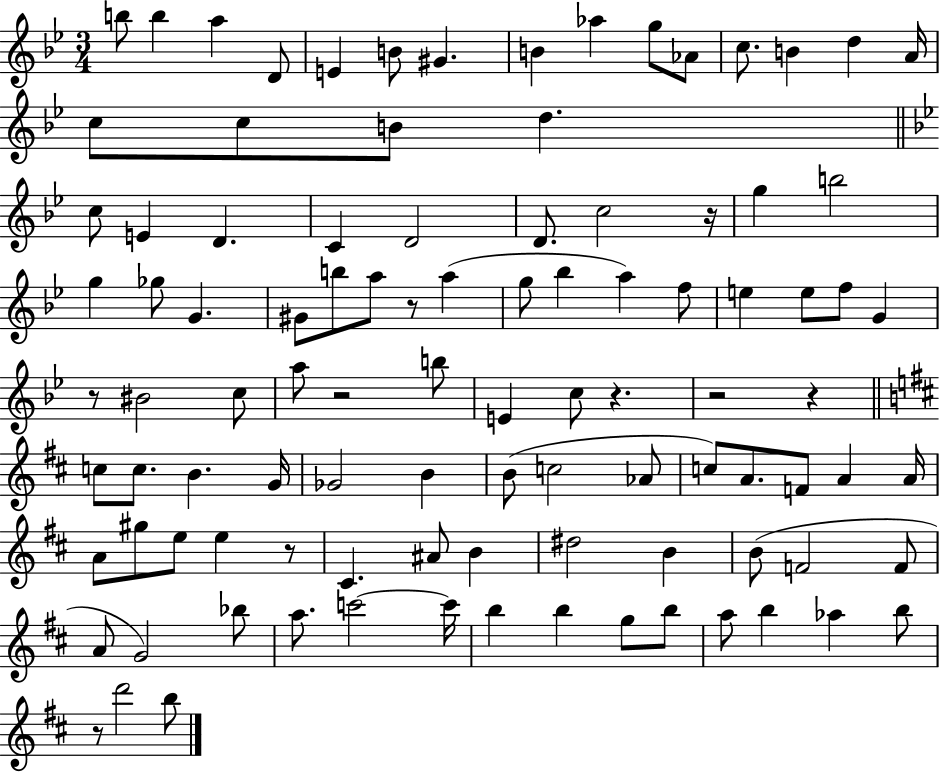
X:1
T:
M:3/4
L:1/8
K:Bb
=b =b2 a2 D | =E2 =B ^G3 | =B2 _a2 g _A | c3/2 =B2 d2 A/2 |
c c =B d3 ||
K:Bb
c =E2 D3 | C2 D4 | D3/2 c4 z/2 | g2 =b4 |
g2 _g =G3 | ^G =b a z (a2 | g b2 a2) f | =e2 =e f G2 |
z ^B4 c | a z4 =b | =E2 c z3 | z4 z2 ||
K:D
=c =c3/2 B3 G/2 | _G4 B2 | (B =c4 _A | =c) A3/2 =F A2 A/2 |
A ^g e e2 z | C3 ^A B2 | ^d4 B2 | (B =F4 =F |
A G4) _b | a3/2 =c'4- =c'/2 | b2 b2 g b | a b2 _a2 b |
z d'4 b |]